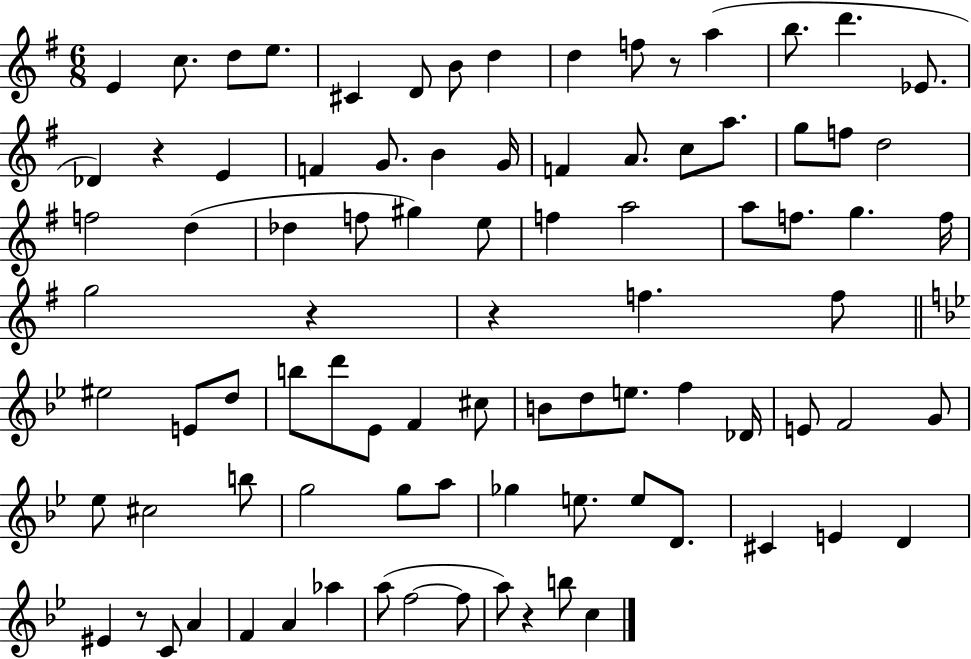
{
  \clef treble
  \numericTimeSignature
  \time 6/8
  \key g \major
  e'4 c''8. d''8 e''8. | cis'4 d'8 b'8 d''4 | d''4 f''8 r8 a''4( | b''8. d'''4. ees'8. | \break des'4) r4 e'4 | f'4 g'8. b'4 g'16 | f'4 a'8. c''8 a''8. | g''8 f''8 d''2 | \break f''2 d''4( | des''4 f''8 gis''4) e''8 | f''4 a''2 | a''8 f''8. g''4. f''16 | \break g''2 r4 | r4 f''4. f''8 | \bar "||" \break \key g \minor eis''2 e'8 d''8 | b''8 d'''8 ees'8 f'4 cis''8 | b'8 d''8 e''8. f''4 des'16 | e'8 f'2 g'8 | \break ees''8 cis''2 b''8 | g''2 g''8 a''8 | ges''4 e''8. e''8 d'8. | cis'4 e'4 d'4 | \break eis'4 r8 c'8 a'4 | f'4 a'4 aes''4 | a''8( f''2~ f''8 | a''8) r4 b''8 c''4 | \break \bar "|."
}